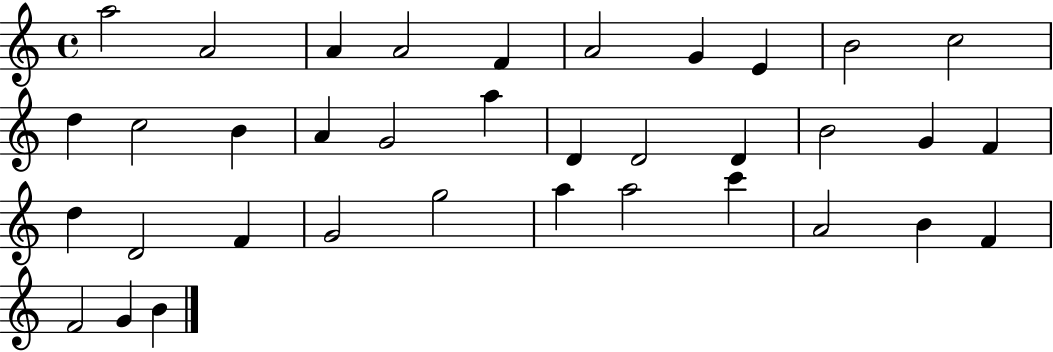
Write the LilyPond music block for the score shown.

{
  \clef treble
  \time 4/4
  \defaultTimeSignature
  \key c \major
  a''2 a'2 | a'4 a'2 f'4 | a'2 g'4 e'4 | b'2 c''2 | \break d''4 c''2 b'4 | a'4 g'2 a''4 | d'4 d'2 d'4 | b'2 g'4 f'4 | \break d''4 d'2 f'4 | g'2 g''2 | a''4 a''2 c'''4 | a'2 b'4 f'4 | \break f'2 g'4 b'4 | \bar "|."
}